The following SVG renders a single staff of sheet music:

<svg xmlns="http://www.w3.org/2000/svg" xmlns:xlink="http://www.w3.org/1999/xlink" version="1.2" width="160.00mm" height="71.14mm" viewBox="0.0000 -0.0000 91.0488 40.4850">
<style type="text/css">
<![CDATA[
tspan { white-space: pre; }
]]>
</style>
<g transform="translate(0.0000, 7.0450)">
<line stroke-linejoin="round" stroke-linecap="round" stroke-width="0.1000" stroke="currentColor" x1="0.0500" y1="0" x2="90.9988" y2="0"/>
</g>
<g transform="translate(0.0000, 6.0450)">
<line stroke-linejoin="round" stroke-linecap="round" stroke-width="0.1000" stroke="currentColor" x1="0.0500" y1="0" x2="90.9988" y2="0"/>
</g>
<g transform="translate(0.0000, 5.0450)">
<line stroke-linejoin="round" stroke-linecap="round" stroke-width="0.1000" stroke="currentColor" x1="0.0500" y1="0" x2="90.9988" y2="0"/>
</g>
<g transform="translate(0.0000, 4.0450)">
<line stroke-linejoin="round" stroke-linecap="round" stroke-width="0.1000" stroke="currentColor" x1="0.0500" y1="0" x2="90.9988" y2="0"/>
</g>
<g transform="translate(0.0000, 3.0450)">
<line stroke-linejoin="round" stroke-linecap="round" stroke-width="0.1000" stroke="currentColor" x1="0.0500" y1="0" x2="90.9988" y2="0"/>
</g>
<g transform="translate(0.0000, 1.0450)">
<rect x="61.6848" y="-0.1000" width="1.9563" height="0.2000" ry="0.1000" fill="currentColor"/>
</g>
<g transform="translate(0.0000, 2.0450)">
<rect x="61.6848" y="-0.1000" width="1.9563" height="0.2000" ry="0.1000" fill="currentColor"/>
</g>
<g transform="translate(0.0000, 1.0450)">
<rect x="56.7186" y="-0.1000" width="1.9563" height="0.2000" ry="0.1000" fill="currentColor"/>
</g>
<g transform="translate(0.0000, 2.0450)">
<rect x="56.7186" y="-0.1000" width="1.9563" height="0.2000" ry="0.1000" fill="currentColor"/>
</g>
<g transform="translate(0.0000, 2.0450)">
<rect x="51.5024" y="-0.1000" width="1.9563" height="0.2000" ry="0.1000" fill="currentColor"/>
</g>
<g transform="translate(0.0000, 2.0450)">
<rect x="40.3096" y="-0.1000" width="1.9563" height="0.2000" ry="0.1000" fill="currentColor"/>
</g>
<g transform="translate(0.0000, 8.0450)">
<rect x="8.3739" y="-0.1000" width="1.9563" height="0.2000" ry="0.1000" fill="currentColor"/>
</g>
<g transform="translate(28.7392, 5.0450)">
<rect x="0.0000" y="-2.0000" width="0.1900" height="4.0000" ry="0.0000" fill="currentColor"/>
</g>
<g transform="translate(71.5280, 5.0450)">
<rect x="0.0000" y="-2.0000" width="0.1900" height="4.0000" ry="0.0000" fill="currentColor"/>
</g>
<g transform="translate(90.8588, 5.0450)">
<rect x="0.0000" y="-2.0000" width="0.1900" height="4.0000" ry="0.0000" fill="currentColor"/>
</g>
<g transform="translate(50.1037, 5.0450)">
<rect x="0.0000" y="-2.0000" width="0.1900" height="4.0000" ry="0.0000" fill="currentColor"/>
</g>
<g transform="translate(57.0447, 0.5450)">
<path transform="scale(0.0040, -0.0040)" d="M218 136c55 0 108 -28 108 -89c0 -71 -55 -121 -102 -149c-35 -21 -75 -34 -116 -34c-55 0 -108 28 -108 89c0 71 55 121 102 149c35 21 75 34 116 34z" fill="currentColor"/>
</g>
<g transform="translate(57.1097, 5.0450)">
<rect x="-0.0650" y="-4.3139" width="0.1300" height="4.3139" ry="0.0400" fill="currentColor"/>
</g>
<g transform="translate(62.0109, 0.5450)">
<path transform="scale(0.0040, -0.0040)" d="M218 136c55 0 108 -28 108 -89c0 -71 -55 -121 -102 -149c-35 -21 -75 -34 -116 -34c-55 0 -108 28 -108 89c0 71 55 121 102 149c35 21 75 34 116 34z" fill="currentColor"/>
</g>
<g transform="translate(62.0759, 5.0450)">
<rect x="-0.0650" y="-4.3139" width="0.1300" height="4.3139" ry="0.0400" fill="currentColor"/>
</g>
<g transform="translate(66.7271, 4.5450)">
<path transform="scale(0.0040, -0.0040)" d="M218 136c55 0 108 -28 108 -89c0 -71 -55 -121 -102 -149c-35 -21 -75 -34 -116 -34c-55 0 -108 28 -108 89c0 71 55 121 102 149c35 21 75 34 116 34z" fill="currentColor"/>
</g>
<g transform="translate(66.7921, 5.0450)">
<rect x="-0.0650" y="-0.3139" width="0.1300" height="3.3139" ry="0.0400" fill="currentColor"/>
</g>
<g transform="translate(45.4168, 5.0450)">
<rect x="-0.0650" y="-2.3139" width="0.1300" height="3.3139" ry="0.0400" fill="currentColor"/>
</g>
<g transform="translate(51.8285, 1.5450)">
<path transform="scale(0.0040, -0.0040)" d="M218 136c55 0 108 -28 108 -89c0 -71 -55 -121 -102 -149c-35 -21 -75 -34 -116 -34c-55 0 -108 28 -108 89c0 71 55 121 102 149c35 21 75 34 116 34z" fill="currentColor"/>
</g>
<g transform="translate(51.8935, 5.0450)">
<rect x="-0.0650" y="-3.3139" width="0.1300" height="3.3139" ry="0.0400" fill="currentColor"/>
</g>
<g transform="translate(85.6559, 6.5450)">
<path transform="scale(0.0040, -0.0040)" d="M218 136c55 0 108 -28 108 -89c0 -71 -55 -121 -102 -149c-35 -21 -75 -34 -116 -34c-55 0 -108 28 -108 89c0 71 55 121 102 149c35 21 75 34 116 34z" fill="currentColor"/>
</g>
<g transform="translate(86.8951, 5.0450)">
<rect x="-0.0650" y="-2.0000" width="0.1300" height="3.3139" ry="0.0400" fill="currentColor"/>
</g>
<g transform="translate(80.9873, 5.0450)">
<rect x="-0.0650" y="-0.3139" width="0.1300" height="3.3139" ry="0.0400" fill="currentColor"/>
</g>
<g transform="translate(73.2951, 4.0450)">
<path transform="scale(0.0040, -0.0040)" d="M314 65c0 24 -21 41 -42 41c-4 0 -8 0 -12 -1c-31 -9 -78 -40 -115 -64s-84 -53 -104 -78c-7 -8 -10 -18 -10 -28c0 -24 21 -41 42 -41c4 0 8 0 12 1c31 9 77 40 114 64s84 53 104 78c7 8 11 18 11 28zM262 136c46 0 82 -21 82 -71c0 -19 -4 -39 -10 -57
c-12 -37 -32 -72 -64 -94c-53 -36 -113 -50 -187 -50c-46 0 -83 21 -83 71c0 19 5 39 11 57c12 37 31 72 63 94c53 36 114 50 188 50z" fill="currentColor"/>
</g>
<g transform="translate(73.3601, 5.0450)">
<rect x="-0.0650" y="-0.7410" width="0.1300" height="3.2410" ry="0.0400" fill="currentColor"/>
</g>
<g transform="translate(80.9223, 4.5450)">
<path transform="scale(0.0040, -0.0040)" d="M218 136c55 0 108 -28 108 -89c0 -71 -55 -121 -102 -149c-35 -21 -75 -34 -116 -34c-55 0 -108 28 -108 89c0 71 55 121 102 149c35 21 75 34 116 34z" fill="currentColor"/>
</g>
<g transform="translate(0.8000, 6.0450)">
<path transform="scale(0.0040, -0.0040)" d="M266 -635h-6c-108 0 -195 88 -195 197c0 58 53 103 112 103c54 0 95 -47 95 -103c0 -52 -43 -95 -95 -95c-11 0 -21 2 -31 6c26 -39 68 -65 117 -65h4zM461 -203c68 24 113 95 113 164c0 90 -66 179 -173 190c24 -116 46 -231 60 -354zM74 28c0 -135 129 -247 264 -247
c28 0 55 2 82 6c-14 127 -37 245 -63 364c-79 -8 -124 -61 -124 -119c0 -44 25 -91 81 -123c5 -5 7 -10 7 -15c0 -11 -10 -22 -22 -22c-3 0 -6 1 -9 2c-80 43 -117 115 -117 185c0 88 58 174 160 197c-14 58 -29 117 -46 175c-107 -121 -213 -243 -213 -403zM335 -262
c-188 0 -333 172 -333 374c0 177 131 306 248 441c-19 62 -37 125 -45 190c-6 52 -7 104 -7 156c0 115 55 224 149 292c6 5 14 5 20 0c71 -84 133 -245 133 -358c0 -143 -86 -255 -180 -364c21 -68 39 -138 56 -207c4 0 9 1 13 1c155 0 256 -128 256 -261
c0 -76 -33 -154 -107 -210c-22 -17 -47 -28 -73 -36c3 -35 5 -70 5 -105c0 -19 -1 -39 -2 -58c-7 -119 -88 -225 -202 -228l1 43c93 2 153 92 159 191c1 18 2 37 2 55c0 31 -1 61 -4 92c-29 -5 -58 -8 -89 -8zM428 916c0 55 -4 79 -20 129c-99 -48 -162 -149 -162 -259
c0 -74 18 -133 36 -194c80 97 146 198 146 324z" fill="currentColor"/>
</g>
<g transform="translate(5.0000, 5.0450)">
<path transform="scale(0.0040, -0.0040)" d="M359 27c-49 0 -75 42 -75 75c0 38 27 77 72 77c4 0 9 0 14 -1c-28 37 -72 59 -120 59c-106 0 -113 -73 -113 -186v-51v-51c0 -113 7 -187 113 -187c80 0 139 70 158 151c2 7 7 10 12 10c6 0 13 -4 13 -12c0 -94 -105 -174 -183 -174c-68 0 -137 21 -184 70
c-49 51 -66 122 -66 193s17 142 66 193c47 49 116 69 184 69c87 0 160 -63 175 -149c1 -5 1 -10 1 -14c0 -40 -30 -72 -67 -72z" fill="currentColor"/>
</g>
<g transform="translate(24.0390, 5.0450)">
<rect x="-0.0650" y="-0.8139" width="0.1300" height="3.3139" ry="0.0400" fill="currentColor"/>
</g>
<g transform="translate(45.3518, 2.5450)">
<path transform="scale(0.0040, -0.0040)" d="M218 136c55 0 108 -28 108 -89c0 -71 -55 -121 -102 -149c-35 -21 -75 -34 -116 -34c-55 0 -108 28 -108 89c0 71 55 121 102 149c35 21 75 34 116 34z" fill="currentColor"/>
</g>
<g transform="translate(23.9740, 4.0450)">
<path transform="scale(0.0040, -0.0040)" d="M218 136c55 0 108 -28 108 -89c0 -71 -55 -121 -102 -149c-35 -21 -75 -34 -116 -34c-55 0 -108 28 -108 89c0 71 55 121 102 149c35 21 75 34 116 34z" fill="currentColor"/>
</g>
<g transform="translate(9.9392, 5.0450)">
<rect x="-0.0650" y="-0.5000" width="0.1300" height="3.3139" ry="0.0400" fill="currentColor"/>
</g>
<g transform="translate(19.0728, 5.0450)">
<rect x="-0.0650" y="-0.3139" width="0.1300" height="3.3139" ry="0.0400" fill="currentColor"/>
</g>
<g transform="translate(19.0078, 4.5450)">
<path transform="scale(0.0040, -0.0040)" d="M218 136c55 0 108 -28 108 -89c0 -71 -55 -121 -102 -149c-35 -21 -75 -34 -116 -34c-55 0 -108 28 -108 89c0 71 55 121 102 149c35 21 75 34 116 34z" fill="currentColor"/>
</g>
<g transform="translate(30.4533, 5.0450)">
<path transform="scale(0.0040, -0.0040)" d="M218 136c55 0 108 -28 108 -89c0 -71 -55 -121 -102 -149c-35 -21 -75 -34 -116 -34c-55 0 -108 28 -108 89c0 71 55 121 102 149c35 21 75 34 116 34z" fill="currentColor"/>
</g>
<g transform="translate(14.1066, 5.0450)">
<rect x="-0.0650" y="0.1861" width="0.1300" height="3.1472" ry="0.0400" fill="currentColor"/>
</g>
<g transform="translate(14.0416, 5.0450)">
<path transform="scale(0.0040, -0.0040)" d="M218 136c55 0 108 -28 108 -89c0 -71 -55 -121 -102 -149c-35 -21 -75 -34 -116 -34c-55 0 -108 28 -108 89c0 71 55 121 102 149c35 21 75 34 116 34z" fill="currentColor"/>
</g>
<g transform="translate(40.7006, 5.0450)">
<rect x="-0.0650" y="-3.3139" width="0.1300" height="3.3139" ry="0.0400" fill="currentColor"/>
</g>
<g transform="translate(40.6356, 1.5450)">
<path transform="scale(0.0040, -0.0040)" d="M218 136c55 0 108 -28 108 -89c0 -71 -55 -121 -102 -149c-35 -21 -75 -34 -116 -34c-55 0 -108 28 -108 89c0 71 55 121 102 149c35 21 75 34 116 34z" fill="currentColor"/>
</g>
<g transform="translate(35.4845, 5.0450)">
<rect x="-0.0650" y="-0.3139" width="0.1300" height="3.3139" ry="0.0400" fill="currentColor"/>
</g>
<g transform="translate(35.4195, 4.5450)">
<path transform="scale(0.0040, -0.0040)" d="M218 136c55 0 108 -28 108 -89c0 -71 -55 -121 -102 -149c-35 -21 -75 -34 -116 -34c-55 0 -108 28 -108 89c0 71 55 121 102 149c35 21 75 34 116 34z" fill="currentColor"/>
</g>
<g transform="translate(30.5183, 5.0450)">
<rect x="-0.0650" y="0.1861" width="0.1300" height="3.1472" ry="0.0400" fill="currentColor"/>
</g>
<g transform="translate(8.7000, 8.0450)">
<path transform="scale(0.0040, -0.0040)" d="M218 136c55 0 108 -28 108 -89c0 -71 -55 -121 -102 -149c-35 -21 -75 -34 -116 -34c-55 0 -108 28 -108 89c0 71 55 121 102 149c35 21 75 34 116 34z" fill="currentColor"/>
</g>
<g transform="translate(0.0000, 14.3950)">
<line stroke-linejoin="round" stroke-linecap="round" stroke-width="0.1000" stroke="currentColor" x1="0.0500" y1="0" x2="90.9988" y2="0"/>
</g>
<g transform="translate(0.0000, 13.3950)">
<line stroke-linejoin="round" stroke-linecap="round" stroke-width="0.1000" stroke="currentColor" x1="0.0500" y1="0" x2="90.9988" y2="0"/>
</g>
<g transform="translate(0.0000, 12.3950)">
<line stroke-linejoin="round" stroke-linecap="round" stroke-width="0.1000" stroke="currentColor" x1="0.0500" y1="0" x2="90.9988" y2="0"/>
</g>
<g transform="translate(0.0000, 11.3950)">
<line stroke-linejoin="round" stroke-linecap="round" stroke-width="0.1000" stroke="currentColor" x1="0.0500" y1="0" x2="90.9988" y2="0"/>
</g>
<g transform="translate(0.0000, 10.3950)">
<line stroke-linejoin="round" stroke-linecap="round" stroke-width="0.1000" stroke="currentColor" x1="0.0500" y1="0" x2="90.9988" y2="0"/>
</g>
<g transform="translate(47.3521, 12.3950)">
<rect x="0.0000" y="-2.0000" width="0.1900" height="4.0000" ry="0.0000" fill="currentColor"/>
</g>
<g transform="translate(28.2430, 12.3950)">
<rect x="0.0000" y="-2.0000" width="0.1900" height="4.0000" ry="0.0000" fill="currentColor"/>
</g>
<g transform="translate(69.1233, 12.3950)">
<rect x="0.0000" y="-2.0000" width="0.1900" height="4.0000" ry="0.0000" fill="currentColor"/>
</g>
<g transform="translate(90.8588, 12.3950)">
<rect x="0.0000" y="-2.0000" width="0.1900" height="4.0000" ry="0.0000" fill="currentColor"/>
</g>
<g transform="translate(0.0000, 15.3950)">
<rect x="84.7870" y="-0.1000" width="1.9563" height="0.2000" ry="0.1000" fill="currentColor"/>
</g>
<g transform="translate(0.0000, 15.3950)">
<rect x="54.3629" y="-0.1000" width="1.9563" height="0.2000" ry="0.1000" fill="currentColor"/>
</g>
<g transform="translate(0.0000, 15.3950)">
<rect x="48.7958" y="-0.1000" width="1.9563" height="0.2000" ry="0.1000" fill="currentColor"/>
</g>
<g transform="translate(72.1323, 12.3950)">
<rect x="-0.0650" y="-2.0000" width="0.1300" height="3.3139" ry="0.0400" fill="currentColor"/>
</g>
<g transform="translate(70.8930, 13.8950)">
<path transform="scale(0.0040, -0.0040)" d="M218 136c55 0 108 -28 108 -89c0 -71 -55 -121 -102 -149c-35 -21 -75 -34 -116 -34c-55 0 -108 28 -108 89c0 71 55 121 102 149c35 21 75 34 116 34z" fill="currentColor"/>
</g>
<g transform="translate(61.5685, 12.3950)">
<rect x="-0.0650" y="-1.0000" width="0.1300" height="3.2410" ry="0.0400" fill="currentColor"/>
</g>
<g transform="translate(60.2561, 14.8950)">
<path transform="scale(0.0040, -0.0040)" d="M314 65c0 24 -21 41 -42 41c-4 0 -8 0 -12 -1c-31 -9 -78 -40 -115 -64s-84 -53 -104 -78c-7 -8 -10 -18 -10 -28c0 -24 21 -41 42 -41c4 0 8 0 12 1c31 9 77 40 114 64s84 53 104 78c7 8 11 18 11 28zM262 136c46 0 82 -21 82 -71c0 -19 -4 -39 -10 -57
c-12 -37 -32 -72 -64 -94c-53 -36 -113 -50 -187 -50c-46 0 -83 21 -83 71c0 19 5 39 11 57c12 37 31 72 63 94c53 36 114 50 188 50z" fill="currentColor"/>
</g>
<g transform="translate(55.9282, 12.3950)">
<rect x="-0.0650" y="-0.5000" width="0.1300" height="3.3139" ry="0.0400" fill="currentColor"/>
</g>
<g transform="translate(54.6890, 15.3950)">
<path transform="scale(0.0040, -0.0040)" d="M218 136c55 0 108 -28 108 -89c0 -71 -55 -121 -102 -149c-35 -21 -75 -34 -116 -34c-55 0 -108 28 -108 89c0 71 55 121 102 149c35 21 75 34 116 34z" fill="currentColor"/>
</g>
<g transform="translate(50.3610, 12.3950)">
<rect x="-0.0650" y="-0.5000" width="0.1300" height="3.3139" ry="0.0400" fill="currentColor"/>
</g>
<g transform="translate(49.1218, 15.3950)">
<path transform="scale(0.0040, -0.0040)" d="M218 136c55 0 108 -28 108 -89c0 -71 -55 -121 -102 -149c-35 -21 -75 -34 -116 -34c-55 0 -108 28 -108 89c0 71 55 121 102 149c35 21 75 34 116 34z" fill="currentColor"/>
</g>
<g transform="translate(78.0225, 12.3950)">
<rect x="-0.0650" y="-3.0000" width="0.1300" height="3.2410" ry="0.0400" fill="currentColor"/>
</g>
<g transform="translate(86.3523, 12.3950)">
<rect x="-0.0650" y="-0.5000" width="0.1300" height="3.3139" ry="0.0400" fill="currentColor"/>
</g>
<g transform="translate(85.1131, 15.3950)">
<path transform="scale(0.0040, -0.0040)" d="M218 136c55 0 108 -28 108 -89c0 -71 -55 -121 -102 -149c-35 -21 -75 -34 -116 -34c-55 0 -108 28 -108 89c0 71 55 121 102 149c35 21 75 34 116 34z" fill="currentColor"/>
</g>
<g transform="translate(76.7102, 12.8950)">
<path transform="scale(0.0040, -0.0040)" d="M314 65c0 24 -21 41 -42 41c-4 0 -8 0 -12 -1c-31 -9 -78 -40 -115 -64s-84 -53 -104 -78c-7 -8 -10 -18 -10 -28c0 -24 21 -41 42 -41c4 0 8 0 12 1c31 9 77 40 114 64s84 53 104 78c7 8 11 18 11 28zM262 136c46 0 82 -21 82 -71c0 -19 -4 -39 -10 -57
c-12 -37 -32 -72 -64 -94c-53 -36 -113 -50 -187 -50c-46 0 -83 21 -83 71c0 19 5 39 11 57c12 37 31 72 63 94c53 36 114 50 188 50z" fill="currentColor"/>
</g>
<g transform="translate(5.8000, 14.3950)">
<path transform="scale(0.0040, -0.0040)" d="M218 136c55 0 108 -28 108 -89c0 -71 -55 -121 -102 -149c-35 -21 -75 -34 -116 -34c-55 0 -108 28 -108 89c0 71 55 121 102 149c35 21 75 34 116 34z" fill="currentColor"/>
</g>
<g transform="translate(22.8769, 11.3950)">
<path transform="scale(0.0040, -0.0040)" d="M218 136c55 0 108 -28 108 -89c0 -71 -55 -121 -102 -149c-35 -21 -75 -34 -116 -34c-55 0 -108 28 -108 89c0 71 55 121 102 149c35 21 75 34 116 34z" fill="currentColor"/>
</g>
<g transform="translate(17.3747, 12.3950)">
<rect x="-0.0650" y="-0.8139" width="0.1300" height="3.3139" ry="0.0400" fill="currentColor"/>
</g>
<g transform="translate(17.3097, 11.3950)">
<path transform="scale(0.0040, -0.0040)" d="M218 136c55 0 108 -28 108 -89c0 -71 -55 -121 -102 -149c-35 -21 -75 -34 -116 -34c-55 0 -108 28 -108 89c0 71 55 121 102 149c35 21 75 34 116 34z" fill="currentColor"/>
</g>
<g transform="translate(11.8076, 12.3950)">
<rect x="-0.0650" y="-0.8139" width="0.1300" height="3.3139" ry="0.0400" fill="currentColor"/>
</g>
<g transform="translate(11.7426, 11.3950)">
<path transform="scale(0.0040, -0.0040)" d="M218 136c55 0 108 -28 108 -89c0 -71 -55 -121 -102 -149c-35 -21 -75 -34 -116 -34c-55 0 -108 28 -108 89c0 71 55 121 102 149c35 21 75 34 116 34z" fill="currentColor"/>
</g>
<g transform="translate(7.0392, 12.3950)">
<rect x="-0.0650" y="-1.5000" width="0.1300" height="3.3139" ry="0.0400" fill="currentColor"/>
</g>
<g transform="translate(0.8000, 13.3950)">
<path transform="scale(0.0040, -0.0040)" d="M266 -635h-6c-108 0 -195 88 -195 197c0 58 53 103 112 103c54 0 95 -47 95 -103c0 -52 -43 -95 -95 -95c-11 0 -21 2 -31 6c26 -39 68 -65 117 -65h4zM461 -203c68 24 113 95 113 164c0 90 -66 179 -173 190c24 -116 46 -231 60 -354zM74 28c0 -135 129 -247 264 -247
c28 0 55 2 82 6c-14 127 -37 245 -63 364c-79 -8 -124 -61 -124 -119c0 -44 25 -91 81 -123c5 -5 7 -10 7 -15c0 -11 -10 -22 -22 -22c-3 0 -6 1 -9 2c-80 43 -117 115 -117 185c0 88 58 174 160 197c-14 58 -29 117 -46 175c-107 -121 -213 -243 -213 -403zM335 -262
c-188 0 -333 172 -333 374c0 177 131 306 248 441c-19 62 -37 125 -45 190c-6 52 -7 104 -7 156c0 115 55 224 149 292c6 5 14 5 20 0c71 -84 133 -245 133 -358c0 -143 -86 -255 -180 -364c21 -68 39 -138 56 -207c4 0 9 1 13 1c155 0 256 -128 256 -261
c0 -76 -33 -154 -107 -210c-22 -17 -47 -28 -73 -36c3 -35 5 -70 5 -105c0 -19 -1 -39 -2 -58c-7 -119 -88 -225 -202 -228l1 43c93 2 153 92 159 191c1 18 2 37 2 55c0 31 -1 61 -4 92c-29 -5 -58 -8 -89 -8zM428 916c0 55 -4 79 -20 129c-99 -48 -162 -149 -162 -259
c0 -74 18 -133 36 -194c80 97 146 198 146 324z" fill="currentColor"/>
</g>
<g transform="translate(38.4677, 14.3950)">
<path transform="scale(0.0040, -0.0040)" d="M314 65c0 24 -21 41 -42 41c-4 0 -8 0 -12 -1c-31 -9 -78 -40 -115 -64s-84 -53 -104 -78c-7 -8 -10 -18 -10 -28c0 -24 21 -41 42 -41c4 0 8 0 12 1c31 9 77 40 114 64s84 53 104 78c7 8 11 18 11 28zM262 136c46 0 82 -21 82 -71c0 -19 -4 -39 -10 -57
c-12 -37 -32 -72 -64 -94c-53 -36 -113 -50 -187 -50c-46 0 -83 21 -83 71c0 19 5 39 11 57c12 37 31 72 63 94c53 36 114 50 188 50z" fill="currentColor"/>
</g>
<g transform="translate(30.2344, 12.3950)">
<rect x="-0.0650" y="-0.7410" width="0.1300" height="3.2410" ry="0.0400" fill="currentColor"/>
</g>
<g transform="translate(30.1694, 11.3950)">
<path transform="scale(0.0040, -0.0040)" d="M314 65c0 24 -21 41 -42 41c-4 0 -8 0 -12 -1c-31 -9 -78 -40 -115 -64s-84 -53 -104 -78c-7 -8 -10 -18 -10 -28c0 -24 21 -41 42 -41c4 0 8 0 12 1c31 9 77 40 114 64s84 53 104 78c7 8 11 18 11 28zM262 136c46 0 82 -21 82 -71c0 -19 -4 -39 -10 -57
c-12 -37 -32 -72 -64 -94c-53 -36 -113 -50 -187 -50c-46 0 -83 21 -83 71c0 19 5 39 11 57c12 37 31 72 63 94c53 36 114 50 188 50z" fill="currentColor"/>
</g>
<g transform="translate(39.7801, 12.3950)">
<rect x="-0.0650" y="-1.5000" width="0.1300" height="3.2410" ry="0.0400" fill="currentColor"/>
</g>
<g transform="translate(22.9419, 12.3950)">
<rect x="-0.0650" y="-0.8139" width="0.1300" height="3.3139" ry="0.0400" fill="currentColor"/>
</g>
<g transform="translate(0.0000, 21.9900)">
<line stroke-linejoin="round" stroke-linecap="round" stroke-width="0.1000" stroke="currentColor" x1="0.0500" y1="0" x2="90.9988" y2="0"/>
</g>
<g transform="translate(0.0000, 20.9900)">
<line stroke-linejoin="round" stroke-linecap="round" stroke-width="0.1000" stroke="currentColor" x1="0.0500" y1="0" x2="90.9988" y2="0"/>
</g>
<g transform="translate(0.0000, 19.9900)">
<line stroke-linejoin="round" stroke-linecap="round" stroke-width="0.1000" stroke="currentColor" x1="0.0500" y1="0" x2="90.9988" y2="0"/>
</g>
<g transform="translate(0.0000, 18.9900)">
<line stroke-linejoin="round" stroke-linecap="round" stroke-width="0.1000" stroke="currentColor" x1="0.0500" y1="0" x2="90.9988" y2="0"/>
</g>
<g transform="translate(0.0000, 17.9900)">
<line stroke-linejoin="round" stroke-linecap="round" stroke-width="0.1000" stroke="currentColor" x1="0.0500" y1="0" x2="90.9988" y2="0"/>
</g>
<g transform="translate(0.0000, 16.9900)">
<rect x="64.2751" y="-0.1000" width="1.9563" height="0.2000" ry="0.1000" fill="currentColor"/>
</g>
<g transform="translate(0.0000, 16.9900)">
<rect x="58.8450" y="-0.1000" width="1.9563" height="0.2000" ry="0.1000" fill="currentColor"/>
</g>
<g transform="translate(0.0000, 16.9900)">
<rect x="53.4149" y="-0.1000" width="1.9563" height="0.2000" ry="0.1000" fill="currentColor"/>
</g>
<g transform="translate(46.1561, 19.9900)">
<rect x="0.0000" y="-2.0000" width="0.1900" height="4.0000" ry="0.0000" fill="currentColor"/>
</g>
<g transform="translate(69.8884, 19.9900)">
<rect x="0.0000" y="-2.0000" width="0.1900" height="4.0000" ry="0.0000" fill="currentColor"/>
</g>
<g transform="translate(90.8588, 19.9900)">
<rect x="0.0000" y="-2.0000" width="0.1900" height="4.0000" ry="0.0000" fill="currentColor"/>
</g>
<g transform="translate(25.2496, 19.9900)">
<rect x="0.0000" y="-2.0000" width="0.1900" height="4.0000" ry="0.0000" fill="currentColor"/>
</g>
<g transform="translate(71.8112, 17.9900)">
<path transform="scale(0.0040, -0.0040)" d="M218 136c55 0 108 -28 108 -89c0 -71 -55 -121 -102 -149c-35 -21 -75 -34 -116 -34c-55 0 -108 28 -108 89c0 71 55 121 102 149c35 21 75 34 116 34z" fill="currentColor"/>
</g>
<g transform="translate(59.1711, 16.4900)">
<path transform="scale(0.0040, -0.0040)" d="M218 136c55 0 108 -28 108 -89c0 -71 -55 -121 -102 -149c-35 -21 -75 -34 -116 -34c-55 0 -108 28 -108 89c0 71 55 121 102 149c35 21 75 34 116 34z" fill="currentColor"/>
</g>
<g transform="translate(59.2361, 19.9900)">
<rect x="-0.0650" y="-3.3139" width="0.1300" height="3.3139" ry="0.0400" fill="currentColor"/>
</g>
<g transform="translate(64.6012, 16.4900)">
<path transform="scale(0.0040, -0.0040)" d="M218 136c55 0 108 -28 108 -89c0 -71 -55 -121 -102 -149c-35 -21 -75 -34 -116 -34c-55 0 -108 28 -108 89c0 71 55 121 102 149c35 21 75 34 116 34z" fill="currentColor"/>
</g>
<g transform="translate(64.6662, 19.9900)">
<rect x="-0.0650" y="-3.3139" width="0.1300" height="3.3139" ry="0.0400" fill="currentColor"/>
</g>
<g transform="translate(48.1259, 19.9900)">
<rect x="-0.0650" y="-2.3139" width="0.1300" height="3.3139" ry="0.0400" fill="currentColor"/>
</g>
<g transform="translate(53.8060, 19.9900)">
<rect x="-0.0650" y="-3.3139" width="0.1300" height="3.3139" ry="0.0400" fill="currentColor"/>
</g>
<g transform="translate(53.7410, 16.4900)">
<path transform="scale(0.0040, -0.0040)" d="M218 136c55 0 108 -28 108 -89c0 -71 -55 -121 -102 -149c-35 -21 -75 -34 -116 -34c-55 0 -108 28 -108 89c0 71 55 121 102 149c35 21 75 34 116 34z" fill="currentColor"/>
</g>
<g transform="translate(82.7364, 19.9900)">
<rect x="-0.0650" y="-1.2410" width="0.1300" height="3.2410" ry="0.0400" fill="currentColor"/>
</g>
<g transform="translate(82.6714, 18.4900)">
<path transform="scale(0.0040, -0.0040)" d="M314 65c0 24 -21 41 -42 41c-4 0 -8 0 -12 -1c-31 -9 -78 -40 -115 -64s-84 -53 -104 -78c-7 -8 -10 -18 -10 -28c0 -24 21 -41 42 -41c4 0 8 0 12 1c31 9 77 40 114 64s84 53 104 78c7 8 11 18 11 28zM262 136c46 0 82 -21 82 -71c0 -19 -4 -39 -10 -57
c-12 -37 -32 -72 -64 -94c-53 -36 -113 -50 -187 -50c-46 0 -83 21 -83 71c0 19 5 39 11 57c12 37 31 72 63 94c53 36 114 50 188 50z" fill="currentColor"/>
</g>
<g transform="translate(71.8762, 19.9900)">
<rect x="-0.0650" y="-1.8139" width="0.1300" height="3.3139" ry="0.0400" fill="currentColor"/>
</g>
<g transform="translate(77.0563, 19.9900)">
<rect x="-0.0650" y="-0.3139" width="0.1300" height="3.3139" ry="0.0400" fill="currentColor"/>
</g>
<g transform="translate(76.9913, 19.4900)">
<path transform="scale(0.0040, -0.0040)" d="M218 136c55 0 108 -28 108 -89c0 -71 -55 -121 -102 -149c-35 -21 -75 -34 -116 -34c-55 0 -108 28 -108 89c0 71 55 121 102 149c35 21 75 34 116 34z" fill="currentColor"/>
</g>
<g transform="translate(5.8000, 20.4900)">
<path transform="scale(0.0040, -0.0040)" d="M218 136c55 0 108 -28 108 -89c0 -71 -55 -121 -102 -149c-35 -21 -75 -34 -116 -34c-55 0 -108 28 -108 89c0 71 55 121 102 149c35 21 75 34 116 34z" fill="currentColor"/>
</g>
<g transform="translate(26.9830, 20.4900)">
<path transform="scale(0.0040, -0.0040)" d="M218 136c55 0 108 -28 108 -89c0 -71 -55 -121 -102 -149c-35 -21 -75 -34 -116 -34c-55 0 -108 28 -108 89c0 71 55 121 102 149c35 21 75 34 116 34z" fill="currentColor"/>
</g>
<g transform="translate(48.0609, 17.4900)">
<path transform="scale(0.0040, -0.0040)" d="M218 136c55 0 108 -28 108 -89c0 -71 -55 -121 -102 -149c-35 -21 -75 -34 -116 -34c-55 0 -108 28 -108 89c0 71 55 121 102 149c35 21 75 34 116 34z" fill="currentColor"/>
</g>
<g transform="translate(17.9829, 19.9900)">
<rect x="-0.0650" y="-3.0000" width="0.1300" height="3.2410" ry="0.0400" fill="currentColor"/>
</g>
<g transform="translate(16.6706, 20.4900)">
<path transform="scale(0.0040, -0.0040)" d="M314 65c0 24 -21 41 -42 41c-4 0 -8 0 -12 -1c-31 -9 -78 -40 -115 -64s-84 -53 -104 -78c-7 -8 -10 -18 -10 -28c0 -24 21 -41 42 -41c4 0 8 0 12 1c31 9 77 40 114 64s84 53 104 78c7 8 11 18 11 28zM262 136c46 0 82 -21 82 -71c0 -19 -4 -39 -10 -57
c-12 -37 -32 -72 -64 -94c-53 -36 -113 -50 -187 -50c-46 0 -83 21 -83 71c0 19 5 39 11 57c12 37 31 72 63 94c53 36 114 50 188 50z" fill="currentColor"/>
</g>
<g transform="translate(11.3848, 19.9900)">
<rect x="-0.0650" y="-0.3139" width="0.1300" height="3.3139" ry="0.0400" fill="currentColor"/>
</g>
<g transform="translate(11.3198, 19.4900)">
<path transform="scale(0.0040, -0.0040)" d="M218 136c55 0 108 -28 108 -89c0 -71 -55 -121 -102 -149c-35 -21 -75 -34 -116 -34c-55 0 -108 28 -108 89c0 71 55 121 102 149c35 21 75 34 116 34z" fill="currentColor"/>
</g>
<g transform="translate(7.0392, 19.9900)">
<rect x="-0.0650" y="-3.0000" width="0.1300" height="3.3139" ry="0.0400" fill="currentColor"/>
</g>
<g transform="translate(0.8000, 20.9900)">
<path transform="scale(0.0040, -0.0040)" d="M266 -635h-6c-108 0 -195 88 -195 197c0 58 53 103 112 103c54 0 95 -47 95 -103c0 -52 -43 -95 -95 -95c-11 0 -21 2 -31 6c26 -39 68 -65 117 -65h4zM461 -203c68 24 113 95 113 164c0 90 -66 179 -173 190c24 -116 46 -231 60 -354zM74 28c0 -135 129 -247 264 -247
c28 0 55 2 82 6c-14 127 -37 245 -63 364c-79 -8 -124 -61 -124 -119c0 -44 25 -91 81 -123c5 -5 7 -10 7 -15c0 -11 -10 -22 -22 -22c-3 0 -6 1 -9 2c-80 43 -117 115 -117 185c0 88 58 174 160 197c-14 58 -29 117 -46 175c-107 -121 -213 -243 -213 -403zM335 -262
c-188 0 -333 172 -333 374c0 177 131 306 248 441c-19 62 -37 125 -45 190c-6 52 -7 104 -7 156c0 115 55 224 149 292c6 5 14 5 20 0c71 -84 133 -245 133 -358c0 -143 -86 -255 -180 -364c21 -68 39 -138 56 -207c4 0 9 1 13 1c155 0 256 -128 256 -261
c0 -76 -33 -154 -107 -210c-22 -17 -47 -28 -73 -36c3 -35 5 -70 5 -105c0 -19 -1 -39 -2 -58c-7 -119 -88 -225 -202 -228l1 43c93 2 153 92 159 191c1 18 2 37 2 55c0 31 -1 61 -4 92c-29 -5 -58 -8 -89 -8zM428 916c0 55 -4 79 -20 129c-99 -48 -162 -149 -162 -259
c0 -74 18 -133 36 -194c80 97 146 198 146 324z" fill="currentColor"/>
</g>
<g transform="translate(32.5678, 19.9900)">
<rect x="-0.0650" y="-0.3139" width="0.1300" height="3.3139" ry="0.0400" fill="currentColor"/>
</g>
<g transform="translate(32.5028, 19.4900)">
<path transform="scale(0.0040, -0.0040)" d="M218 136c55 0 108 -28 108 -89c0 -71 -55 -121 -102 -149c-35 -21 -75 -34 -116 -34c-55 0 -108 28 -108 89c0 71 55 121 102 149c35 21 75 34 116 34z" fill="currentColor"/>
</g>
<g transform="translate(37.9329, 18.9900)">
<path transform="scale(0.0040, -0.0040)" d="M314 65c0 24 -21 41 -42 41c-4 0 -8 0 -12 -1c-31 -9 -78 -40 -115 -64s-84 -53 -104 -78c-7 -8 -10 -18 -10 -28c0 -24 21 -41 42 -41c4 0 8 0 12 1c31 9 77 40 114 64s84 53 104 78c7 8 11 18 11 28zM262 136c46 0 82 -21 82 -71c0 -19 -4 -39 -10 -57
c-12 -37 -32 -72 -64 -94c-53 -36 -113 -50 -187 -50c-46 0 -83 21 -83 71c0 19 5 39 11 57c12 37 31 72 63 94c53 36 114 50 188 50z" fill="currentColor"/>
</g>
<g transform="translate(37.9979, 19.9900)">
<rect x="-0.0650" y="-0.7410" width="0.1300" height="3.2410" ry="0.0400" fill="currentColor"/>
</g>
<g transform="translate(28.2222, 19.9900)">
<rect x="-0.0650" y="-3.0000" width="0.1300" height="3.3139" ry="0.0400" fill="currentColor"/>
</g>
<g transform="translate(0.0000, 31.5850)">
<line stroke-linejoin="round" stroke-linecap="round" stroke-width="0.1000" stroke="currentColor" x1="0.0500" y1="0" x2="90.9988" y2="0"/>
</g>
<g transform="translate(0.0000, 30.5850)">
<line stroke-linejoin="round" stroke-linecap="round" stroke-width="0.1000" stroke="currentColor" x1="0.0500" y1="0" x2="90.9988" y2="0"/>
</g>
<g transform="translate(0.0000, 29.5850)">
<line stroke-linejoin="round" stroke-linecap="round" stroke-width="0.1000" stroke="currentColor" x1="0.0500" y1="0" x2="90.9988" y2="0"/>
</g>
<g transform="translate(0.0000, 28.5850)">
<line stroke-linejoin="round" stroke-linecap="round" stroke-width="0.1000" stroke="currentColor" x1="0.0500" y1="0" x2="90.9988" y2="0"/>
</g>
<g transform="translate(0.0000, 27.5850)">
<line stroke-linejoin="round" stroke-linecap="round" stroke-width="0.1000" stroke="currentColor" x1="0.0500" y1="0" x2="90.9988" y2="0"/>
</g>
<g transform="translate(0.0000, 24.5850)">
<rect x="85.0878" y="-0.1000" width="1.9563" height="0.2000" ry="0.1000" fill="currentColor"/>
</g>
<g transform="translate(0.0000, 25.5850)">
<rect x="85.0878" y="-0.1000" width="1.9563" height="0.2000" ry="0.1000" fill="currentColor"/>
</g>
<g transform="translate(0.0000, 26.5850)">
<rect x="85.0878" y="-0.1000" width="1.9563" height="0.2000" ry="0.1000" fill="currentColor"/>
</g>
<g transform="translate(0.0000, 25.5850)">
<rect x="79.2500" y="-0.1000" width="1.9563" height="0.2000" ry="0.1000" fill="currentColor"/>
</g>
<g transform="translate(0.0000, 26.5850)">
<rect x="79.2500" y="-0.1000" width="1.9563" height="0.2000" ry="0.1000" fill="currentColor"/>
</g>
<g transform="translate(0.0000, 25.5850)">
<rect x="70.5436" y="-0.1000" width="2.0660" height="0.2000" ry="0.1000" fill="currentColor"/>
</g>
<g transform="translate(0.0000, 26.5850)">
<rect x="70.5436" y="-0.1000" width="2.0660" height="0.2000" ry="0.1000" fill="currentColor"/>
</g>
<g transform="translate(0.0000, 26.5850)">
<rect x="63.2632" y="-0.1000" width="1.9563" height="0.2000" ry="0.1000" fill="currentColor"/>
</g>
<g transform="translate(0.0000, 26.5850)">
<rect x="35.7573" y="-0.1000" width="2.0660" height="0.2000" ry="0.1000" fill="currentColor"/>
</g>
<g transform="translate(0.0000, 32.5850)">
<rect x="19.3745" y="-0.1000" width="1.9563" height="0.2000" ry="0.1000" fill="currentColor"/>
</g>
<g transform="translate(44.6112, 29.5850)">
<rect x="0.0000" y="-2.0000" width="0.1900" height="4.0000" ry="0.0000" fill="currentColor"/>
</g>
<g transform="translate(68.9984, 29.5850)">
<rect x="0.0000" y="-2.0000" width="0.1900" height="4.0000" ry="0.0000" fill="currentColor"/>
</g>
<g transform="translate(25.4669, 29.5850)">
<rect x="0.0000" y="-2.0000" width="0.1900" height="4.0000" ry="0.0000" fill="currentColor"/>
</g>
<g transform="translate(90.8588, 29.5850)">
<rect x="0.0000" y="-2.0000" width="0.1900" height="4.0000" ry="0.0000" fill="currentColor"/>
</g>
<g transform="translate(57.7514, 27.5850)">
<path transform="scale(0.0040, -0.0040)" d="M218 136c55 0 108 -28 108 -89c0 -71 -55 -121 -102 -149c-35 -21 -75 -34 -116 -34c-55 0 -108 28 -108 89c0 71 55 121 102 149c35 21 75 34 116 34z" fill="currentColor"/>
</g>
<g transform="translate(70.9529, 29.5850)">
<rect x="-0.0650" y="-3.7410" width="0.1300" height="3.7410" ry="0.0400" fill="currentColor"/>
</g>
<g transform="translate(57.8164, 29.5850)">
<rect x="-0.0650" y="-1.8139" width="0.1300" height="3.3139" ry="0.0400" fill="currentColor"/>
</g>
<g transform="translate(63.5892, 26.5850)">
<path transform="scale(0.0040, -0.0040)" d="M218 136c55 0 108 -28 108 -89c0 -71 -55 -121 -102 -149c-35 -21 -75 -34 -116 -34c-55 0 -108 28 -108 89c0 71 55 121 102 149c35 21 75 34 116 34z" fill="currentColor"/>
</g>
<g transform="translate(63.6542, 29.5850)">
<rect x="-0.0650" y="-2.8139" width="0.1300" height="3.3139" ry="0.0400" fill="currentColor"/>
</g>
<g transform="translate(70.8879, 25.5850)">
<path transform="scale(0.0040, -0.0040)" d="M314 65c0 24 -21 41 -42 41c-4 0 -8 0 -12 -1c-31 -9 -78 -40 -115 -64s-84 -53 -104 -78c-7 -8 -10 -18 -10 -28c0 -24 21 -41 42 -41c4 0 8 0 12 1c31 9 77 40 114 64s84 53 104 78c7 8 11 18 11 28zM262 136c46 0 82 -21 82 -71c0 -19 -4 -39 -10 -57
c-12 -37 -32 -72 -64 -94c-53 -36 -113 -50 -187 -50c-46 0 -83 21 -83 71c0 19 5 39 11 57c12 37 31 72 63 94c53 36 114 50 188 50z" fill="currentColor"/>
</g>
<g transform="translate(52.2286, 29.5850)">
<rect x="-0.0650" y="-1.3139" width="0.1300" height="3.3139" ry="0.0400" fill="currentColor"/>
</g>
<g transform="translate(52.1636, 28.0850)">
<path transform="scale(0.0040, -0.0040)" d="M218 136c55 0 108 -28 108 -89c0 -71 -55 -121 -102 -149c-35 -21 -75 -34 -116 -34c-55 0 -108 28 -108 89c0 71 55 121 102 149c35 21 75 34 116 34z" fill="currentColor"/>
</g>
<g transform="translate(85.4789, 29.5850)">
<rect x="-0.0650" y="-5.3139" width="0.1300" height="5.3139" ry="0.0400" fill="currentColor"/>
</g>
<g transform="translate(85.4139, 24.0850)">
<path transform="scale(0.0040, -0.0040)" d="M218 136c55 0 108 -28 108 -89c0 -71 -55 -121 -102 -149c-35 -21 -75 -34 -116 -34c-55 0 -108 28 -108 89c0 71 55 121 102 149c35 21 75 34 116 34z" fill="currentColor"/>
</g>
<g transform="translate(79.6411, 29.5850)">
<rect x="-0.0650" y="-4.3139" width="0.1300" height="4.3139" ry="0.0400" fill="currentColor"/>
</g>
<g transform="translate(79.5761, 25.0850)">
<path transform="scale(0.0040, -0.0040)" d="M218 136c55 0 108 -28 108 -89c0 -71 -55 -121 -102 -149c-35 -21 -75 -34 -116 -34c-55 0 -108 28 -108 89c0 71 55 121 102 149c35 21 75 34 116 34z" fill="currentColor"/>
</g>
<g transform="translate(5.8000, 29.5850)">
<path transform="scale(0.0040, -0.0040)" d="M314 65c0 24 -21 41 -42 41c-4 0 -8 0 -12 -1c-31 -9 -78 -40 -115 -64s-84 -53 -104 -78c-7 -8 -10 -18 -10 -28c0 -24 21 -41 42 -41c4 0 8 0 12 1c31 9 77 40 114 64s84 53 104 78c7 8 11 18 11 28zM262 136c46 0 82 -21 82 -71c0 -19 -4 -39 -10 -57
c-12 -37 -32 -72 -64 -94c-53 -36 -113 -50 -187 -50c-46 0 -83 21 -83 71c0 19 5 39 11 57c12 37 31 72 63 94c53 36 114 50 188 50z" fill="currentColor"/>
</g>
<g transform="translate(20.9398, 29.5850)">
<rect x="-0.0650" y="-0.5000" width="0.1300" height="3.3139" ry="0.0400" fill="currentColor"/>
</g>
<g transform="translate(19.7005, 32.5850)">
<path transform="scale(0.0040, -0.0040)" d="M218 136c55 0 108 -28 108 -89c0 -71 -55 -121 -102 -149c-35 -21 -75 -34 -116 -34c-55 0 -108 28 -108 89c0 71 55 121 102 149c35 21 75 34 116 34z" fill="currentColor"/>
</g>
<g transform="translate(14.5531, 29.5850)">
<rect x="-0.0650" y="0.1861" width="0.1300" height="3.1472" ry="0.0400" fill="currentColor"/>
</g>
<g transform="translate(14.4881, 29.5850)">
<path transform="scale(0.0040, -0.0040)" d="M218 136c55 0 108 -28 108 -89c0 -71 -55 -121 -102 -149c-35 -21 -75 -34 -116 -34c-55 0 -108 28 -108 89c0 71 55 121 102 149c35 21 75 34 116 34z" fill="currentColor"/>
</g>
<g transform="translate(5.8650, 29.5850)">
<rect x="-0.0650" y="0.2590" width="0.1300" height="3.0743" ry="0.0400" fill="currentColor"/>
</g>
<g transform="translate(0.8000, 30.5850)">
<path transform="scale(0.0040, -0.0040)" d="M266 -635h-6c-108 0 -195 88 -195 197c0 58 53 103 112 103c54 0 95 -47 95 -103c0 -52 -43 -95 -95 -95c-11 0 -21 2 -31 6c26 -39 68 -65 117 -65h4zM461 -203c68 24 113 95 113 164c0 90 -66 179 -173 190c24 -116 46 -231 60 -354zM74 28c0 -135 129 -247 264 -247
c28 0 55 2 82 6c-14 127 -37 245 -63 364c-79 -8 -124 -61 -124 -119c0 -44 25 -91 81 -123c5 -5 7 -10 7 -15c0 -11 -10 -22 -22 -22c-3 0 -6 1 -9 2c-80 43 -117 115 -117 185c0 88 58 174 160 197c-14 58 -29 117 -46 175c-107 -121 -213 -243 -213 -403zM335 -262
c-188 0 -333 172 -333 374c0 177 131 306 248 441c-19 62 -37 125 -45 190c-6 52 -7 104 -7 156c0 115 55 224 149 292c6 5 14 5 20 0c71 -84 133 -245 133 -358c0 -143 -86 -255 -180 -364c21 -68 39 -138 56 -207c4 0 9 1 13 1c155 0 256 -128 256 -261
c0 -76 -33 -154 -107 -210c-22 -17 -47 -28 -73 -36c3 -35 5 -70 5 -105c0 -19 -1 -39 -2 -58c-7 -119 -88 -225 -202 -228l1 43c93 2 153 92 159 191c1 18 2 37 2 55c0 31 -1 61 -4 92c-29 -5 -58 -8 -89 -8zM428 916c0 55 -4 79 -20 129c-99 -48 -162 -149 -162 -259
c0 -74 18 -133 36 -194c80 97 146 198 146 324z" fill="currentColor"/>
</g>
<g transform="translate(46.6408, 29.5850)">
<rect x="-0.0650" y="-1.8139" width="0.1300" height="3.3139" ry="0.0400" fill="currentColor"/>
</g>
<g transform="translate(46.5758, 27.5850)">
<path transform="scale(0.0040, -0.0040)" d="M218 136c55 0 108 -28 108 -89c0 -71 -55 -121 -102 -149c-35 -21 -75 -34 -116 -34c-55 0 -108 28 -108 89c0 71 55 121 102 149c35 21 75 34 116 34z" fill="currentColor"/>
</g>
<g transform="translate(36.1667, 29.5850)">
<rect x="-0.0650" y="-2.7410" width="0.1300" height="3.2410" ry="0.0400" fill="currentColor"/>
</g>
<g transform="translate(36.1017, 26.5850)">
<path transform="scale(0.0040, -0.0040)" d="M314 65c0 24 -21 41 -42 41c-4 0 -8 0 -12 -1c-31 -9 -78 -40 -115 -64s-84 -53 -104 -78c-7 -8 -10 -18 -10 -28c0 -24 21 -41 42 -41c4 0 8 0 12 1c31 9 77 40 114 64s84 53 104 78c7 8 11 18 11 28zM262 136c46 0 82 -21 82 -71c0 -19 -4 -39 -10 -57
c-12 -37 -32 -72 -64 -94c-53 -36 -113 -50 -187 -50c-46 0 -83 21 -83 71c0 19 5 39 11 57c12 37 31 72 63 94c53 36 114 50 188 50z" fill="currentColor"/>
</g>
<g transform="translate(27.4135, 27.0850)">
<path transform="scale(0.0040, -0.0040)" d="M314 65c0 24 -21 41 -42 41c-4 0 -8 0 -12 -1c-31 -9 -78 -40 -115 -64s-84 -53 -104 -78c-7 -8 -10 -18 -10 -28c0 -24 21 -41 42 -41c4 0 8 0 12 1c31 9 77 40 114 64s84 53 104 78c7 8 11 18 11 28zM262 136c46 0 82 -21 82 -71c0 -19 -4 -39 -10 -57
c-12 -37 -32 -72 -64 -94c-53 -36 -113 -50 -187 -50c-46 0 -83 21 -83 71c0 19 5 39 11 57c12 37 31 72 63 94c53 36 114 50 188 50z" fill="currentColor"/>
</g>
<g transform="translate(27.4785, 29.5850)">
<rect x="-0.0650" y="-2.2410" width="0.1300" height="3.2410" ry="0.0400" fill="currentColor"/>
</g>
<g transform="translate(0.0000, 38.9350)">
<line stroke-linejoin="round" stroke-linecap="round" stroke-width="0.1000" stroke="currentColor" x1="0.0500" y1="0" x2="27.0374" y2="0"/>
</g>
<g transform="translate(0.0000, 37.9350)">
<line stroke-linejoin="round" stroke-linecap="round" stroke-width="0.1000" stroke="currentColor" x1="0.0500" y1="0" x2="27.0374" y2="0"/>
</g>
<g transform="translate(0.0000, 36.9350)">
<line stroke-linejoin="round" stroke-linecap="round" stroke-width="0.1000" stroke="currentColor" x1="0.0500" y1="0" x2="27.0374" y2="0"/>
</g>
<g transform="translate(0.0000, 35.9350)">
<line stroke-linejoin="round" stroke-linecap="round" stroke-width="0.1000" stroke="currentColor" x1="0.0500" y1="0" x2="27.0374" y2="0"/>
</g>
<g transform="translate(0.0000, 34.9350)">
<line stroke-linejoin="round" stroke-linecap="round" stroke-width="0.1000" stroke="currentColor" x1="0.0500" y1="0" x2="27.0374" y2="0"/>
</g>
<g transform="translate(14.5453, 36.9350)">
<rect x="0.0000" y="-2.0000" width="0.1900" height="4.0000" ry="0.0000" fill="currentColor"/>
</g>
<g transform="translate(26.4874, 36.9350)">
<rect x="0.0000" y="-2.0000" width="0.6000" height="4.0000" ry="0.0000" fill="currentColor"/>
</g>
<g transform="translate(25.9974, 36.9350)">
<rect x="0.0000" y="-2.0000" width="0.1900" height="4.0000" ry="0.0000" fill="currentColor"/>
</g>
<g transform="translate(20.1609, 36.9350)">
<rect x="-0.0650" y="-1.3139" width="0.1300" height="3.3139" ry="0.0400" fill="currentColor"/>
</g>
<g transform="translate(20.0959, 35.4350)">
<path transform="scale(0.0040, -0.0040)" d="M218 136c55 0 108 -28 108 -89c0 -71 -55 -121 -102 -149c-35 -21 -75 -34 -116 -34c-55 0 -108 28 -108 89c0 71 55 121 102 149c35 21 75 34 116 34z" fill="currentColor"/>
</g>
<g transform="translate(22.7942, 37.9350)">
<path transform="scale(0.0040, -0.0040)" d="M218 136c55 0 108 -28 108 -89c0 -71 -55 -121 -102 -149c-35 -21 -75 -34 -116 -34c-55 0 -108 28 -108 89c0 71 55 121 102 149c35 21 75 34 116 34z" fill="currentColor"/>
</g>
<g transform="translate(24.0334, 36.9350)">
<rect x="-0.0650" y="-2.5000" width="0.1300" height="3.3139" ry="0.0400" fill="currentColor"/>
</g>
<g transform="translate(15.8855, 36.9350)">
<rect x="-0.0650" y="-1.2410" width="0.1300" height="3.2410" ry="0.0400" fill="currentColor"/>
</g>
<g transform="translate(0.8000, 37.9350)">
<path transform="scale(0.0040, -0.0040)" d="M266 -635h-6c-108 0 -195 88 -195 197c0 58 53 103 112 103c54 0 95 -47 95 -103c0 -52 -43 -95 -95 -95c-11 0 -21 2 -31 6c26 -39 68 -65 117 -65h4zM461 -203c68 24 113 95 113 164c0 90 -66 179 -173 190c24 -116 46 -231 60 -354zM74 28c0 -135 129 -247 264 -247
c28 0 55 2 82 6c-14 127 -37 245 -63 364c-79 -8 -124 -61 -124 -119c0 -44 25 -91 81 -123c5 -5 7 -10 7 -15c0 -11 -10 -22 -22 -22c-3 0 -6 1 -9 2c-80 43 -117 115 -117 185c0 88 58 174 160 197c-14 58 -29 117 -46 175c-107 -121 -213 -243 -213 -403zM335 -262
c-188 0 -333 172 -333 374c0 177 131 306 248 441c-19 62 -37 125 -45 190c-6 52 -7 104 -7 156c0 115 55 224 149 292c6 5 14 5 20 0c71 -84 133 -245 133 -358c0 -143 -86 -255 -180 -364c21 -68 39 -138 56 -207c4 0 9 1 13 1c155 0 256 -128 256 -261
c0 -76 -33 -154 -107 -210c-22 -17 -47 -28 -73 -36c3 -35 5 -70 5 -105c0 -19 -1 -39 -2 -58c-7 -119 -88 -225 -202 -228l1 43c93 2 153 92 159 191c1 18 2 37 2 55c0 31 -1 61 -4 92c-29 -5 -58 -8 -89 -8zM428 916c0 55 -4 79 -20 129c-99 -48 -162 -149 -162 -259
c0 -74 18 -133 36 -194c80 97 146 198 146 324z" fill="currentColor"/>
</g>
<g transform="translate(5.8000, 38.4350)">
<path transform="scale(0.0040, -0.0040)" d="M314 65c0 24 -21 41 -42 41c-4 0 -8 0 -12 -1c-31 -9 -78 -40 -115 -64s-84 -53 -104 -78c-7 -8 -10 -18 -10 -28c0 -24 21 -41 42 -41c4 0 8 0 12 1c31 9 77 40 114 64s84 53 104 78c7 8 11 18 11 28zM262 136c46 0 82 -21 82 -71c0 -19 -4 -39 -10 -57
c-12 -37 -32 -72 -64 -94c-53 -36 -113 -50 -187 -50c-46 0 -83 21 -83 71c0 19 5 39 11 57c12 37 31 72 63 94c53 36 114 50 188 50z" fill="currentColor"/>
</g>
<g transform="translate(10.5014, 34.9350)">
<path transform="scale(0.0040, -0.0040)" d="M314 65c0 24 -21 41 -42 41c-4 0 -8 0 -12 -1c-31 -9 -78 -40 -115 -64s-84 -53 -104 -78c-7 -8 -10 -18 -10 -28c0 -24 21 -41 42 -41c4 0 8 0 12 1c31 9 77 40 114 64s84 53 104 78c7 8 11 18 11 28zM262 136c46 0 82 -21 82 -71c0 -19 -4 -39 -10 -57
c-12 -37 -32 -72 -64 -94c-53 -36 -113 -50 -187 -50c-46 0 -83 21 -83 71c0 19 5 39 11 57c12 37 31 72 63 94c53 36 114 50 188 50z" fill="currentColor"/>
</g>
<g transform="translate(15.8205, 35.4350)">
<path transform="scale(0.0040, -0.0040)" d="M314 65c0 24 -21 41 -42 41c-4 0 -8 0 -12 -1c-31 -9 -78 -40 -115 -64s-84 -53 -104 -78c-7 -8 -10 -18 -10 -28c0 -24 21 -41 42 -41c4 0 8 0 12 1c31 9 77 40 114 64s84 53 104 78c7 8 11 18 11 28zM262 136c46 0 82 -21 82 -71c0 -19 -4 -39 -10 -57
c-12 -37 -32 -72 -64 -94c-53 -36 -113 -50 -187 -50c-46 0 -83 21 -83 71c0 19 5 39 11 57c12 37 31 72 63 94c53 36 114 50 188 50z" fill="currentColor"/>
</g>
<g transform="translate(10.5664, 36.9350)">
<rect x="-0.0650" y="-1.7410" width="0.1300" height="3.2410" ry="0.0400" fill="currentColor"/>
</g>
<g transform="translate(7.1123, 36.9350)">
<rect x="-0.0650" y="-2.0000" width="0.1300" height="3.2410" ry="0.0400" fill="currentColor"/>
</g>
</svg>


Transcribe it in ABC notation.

X:1
T:
M:C
L:1/8
K:C
C2 B2 c2 d2 | B2 c2 b2 g2 | b2 d'2 d'2 c2 | d4 c2 F2 |
E2 d2 d2 d2 | d4 E4 | C2 C2 D4 | F2 A4 C2 |
A2 c2 A4 | A2 c2 d4 | g2 b2 b2 b2 | f2 c2 e4 |
B4 B2 C2 | g4 a4 | f2 e2 f2 a2 | c'4 d'2 f'2 |
F4 f4 | e4 e2 G2 |]